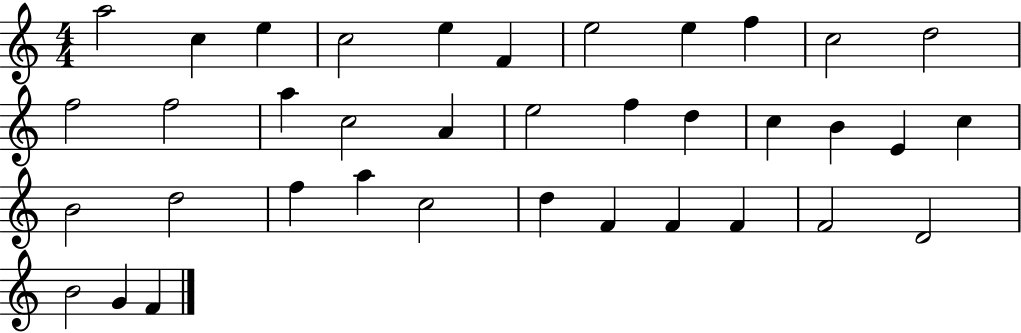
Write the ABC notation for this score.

X:1
T:
M:4/4
L:1/8
K:C
a4 c2 e2 | c4 e2 F2 | e4 e2 f2 | c4 d4 |
f4 f4 | a2 c4 A2 | e4 f2 d2 | c2 B2 E2 c2 |
B4 d4 | f2 a2 c4 | d2 F2 F2 F2 | F4 D4 |
B4 G2 F2 |]